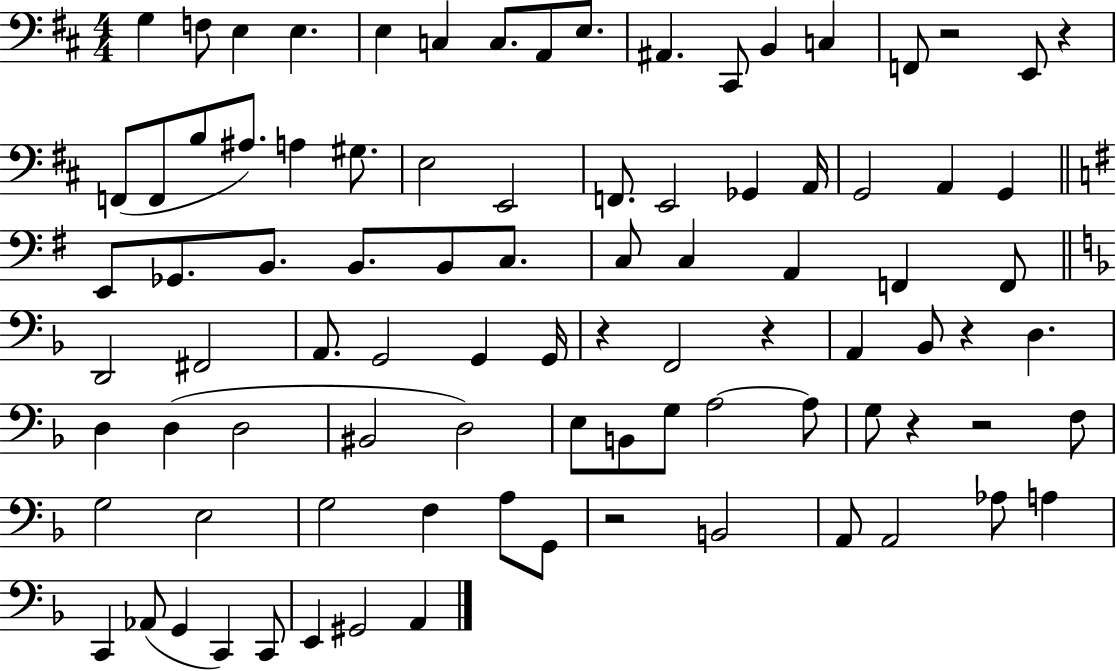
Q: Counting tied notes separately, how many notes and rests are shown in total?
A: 90